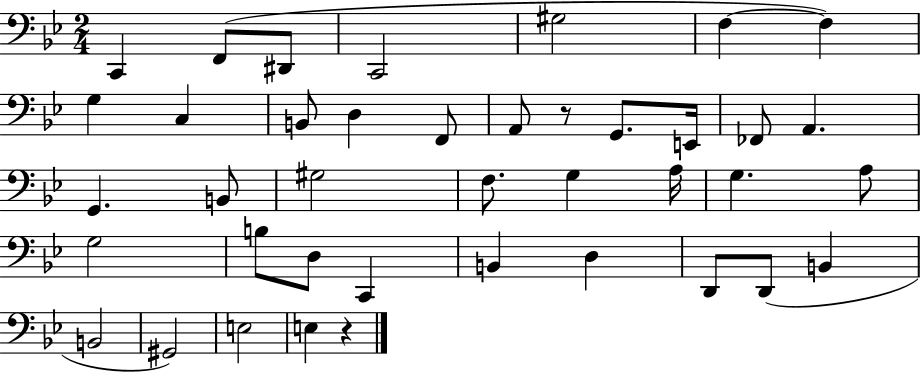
{
  \clef bass
  \numericTimeSignature
  \time 2/4
  \key bes \major
  c,4 f,8( dis,8 | c,2 | gis2 | f4~ f4) | \break g4 c4 | b,8 d4 f,8 | a,8 r8 g,8. e,16 | fes,8 a,4. | \break g,4. b,8 | gis2 | f8. g4 a16 | g4. a8 | \break g2 | b8 d8 c,4 | b,4 d4 | d,8 d,8( b,4 | \break b,2 | gis,2) | e2 | e4 r4 | \break \bar "|."
}